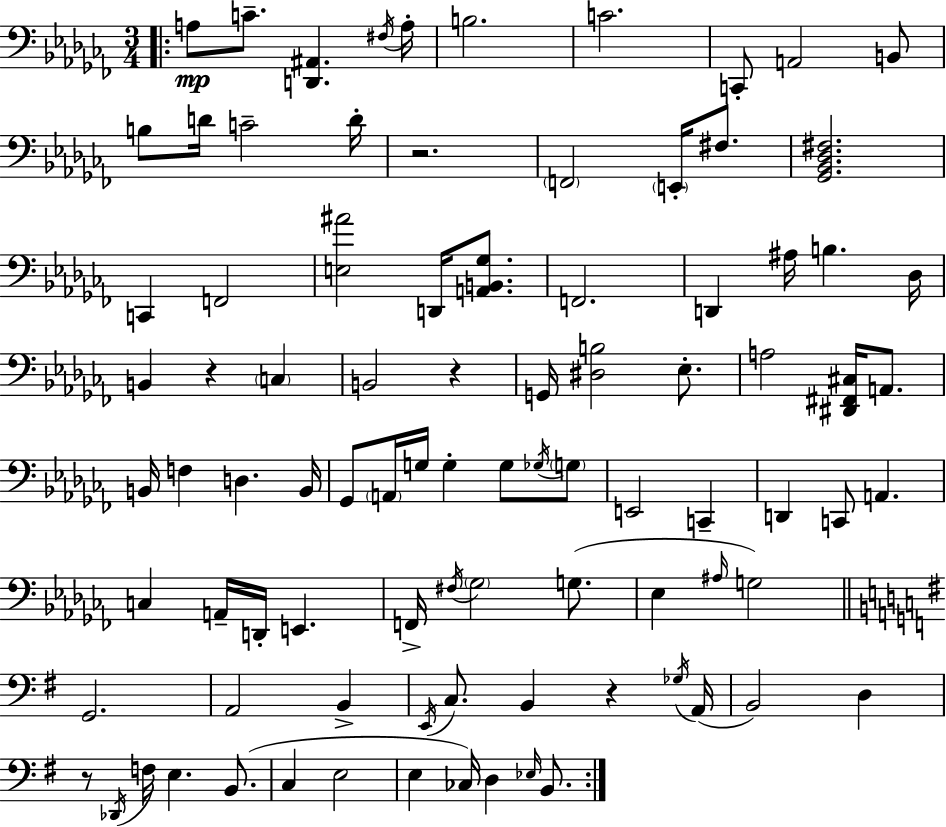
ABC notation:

X:1
T:
M:3/4
L:1/8
K:Abm clef=bass
|: !mp!=A, !tenuto!=C3/2 [=D,,^A,,]3 {/^F,/2} .=A,/2 | =B,6 | =C6 | .=C,, =A,,4 =B,, |
=B, =D/2 !tenuto!=C4 .=D/2 | z6 | =F,,4 .=E,,/2 ^F,3/2 | [G,,B,,D,^F,]6 |
=C,,2 =F,,4 | [=E,^A]4 =D,,/2 [=A,,=B,,G,]3/2 | =F,,6 | =D,,2 ^A,/2 =B,3 _D,/2 |
=B,,2 z2 =C,2 | =B,,4 z2 | =G,,/2 [^D,=B,]4 .E,3/2 | =A,4 [^D,,^F,,^C,]/2 =A,,3/2 |
=B,,/2 =F,2 =D,3 =B,,/2 | G,, =A,,/2 =G,/2 .=G,2 =G, {/_G,/2} =G, | =E,,4 !tenuto!=C,,2 | =D,,2 =C,, =A,,3 |
=C,2 !tenuto!=A,,/2 .=D,,/2 =E,,3 | !accent!=F,,/2 {/^F,/2} G,4 (=G,3/2 | E,2 {^A,/2} =G,4) ||
K:G clef=bass
G,,6 | A,,4 !accent!B,,2 | {/E,,/2} C,3/2 B,,2 z2 {/_G,/2} (A,,/2 | B,,4) D,2 |
z {/_D,,/2} =F,/2 E,3 (B,,3/2 | C,2 E,4 | E,2 _C,/2) D,2 {_E,/2} B,,3/2 :|